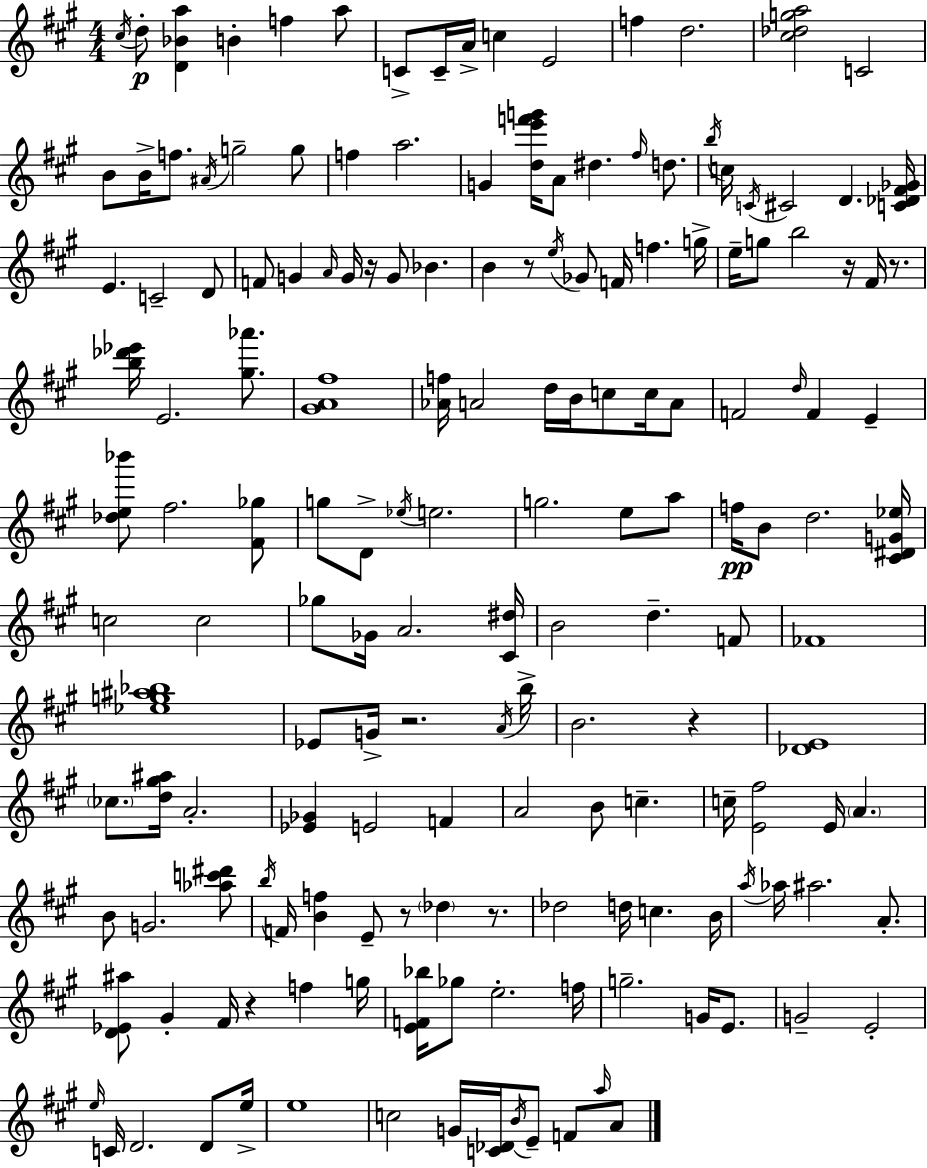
{
  \clef treble
  \numericTimeSignature
  \time 4/4
  \key a \major
  \acciaccatura { cis''16 }\p d''8-. <d' bes' a''>4 b'4-. f''4 a''8 | c'8-> c'16-- a'16-> c''4 e'2 | f''4 d''2. | <cis'' des'' g'' a''>2 c'2 | \break b'8 b'16-> f''8. \acciaccatura { ais'16 } g''2-- g''8 | f''4 a''2. | g'4 <d'' e''' f''' g'''>16 a'8 dis''4. \grace { fis''16 } d''8. | \acciaccatura { b''16 } c''16 \acciaccatura { c'16 } cis'2 d'4. <c' des' fis' ges'>16 | \break e'4. c'2-- d'8 | f'8 g'4 \grace { a'16 } g'16 r16 g'8 bes'4. | b'4 r8 \acciaccatura { e''16 } ges'8 f'16 f''4. g''16-> | e''16-- g''8 b''2 r16 fis'16 r8. | \break <b'' des''' ees'''>16 e'2. <gis'' aes'''>8. | <gis' a' fis''>1 | <aes' f''>16 a'2 d''16 b'16 c''8 c''16 a'8 | f'2 \grace { d''16 } f'4 e'4-- | \break <des'' e'' bes'''>8 fis''2. <fis' ges''>8 | g''8 d'8-> \acciaccatura { ees''16 } e''2. | g''2. e''8 a''8 | f''16\pp b'8 d''2. <cis' dis' g' ees''>16 | \break c''2 c''2 | ges''8 ges'16 a'2. <cis' dis''>16 | b'2 d''4.-- f'8 | fes'1 | \break <ees'' g'' ais'' bes''>1 | ees'8 g'16-> r2. \acciaccatura { a'16 } b''16-> | b'2. r4 | <des' e'>1 | \break \parenthesize ces''8. <d'' gis'' ais''>16 a'2.-. | <ees' ges'>4 e'2 f'4 | a'2 b'8 c''4.-- | c''16-- <e' fis''>2 e'16 \parenthesize a'4. | \break b'8 g'2. <aes'' c''' dis'''>8 | \acciaccatura { b''16 } f'16 <b' f''>4 e'8-- r8 \parenthesize des''4 r8. | des''2 d''16 c''4. b'16 | \acciaccatura { a''16 } aes''16 ais''2. a'8.-. | \break <d' ees' ais''>8 gis'4-. fis'16 r4 f''4 g''16 | <e' f' bes''>16 ges''8 e''2.-. f''16 | g''2.-- g'16 e'8. | g'2-- e'2-. | \break \grace { e''16 } c'16 d'2. d'8 e''16-> | e''1 | c''2 g'16 <c' des'>16 \acciaccatura { b'16 } e'8-- f'8 \grace { a''16 } a'8 | \bar "|."
}